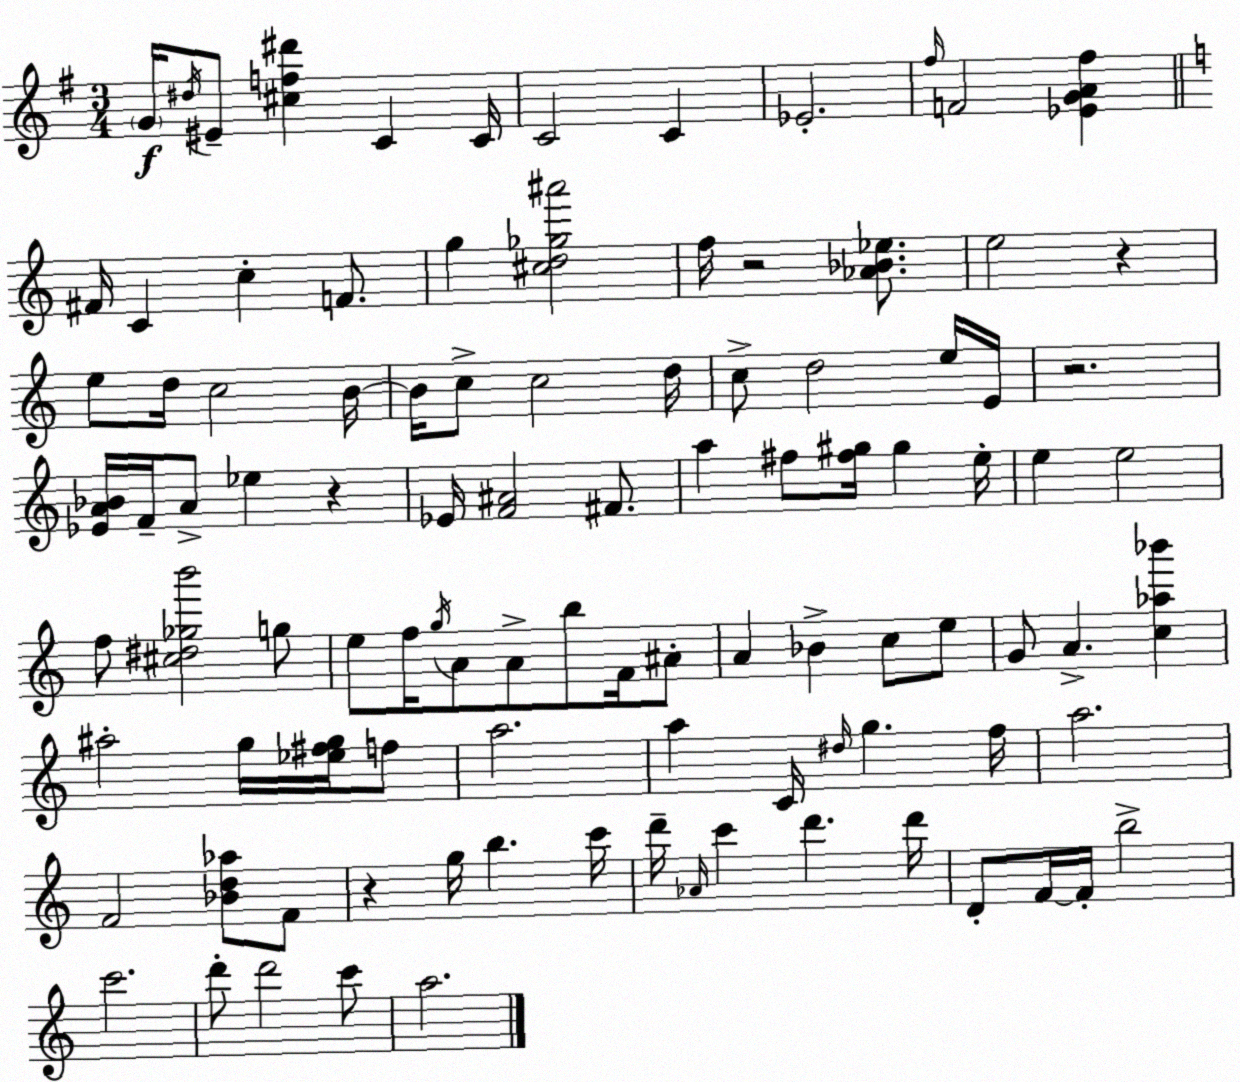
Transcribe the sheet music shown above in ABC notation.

X:1
T:
M:3/4
L:1/8
K:G
!f!G/2 {/^d/2} !tenuto!^E [^c=f^d']2 =C2 =C/2 | C4 C2 | ._E6 | {f/2} =F4 [_EGA^f]2 ||
K:C
^F/2 C2 .c2 =F3/2 | g2 [^cd_g^a']4 | f/2 z4 [_A_B_e]3/2 | e4 z2 |
e d/2 c4 B/2- | B/2 !accent!c c4 d/2 | !accent!c d4 e/2 E/2 | z6 |
[_EA_B]/2 !tenuto!F/2 !accent!A _e2 z2 | _E/2 [F^A]4 ^F3/2 | a2 ^f [^f^g]/2 ^g2 .e/2 | e2 e4 |
f [^c^d_gb']4 =g | e f/2 {/g/2} A !accent!A b F/2 .^A | A2 !accent!_B2 c e | G !accent!A3 [c_a_b']2 |
.^a4 g/2 [_e^fg]/2 =f | a6 | a2 C/2 {^d/2} g3 f/2 | a6 |
F4 [_Bd_a] F | z2 g/2 b3 c'/2 | !tenuto!d'/2 {_A/2} c'2 d'3 d'/2 | .D F/2- .F/2 !accent!b4 |
c'6 | .d' d'4 c' | a6 |]